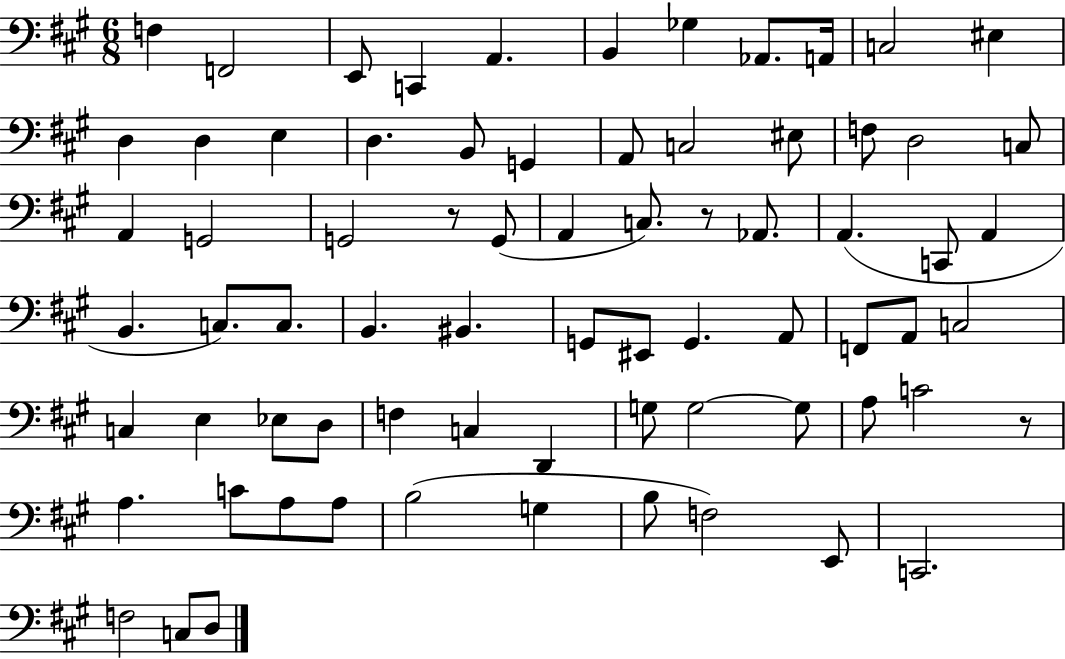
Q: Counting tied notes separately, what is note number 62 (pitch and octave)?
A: B3